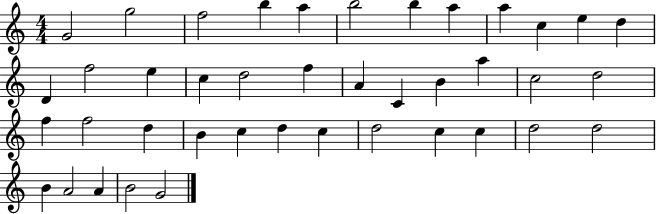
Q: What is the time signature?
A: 4/4